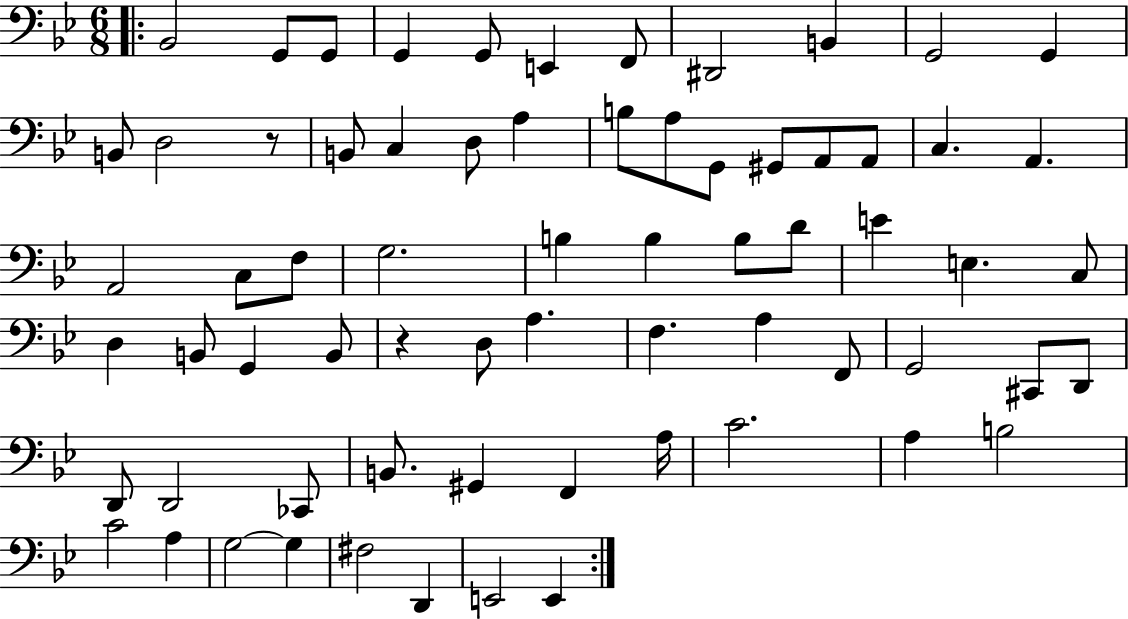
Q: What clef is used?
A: bass